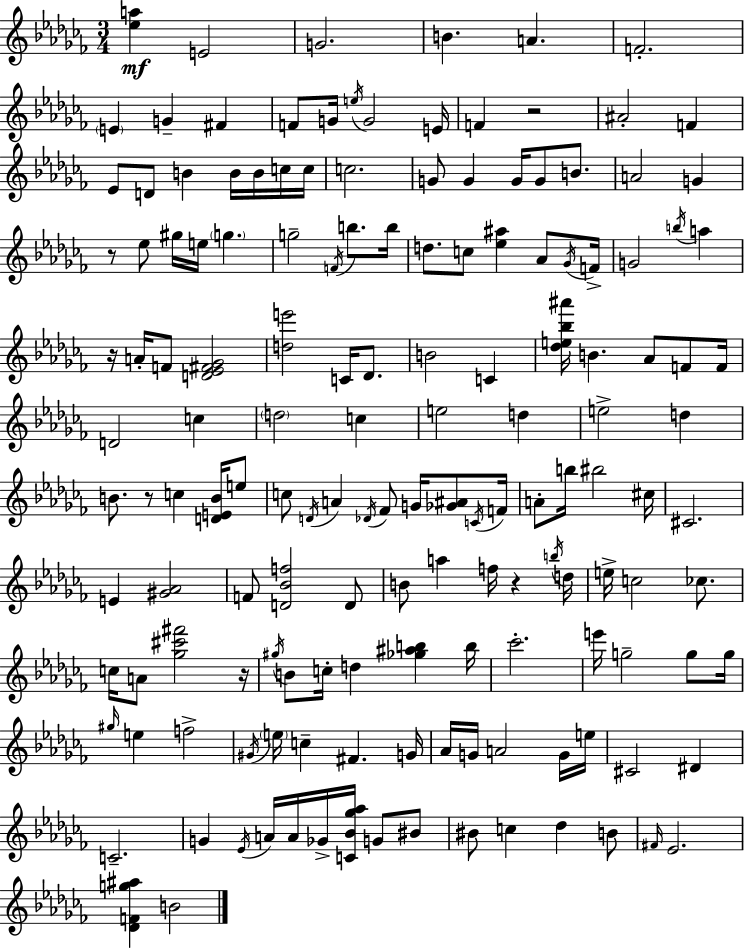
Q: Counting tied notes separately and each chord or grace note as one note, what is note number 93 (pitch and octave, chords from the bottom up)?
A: D4